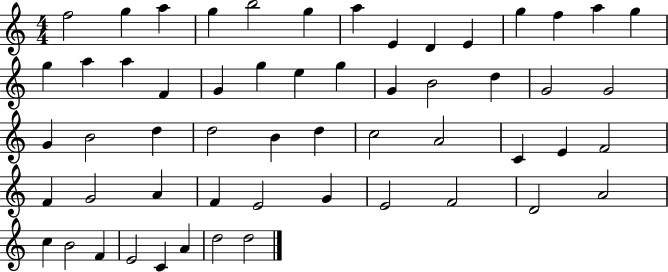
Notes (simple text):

F5/h G5/q A5/q G5/q B5/h G5/q A5/q E4/q D4/q E4/q G5/q F5/q A5/q G5/q G5/q A5/q A5/q F4/q G4/q G5/q E5/q G5/q G4/q B4/h D5/q G4/h G4/h G4/q B4/h D5/q D5/h B4/q D5/q C5/h A4/h C4/q E4/q F4/h F4/q G4/h A4/q F4/q E4/h G4/q E4/h F4/h D4/h A4/h C5/q B4/h F4/q E4/h C4/q A4/q D5/h D5/h